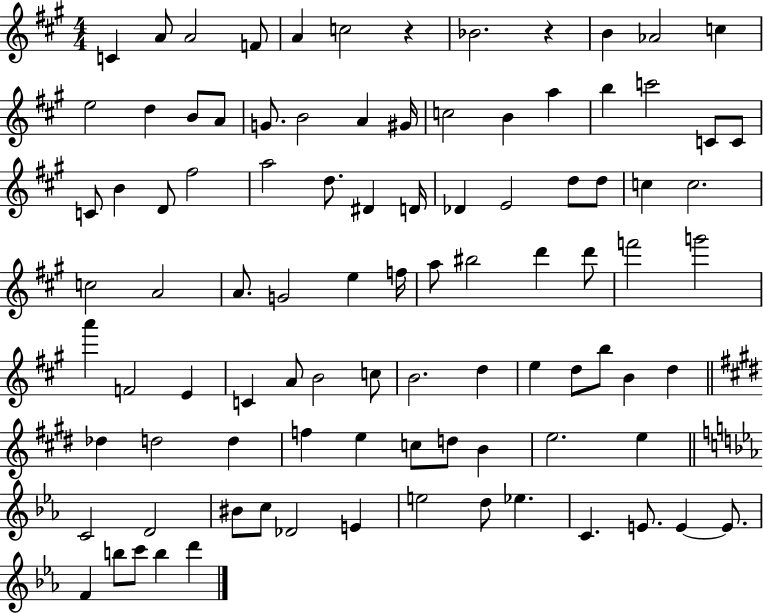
{
  \clef treble
  \numericTimeSignature
  \time 4/4
  \key a \major
  c'4 a'8 a'2 f'8 | a'4 c''2 r4 | bes'2. r4 | b'4 aes'2 c''4 | \break e''2 d''4 b'8 a'8 | g'8. b'2 a'4 gis'16 | c''2 b'4 a''4 | b''4 c'''2 c'8 c'8 | \break c'8 b'4 d'8 fis''2 | a''2 d''8. dis'4 d'16 | des'4 e'2 d''8 d''8 | c''4 c''2. | \break c''2 a'2 | a'8. g'2 e''4 f''16 | a''8 bis''2 d'''4 d'''8 | f'''2 g'''2 | \break a'''4 f'2 e'4 | c'4 a'8 b'2 c''8 | b'2. d''4 | e''4 d''8 b''8 b'4 d''4 | \break \bar "||" \break \key e \major des''4 d''2 d''4 | f''4 e''4 c''8 d''8 b'4 | e''2. e''4 | \bar "||" \break \key c \minor c'2 d'2 | bis'8 c''8 des'2 e'4 | e''2 d''8 ees''4. | c'4. e'8. e'4~ e'8. | \break f'4 b''8 c'''8 b''4 d'''4 | \bar "|."
}